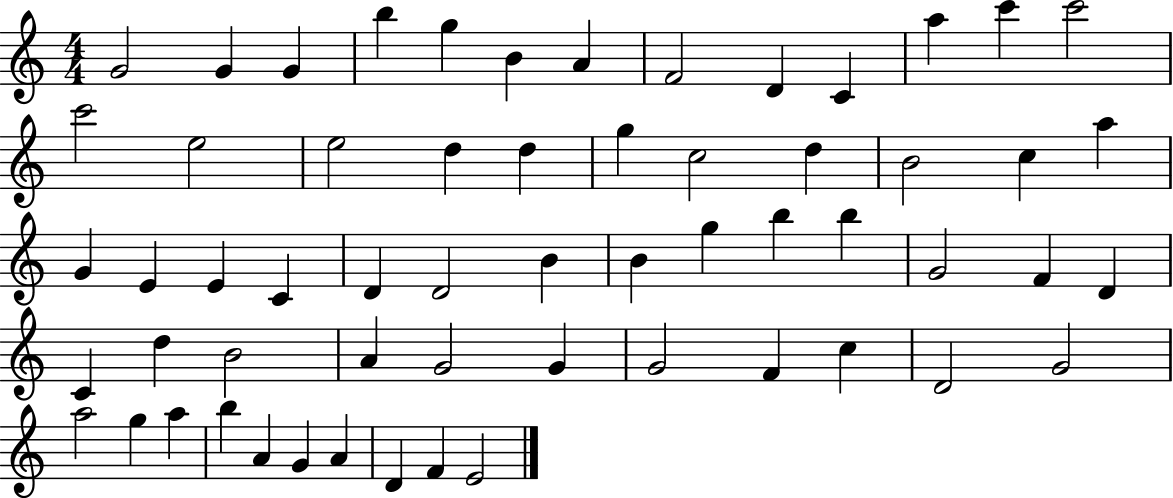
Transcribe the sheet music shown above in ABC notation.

X:1
T:
M:4/4
L:1/8
K:C
G4 G2 G2 | b2 g2 B2 A2 | F4 D2 C2 | a2 c'2 c'4 |
c'4 e4 | e4 d2 d2 | g2 c4 d2 | B4 c2 a2 |
G2 E2 E2 C2 | D2 D4 B2 | B2 g2 b2 b2 | G4 F2 D2 |
C2 d2 B4 | A2 G4 G2 | G4 F2 c2 | D4 G4 |
a4 g2 a2 | b2 A2 G2 A2 | D2 F2 E4 |]